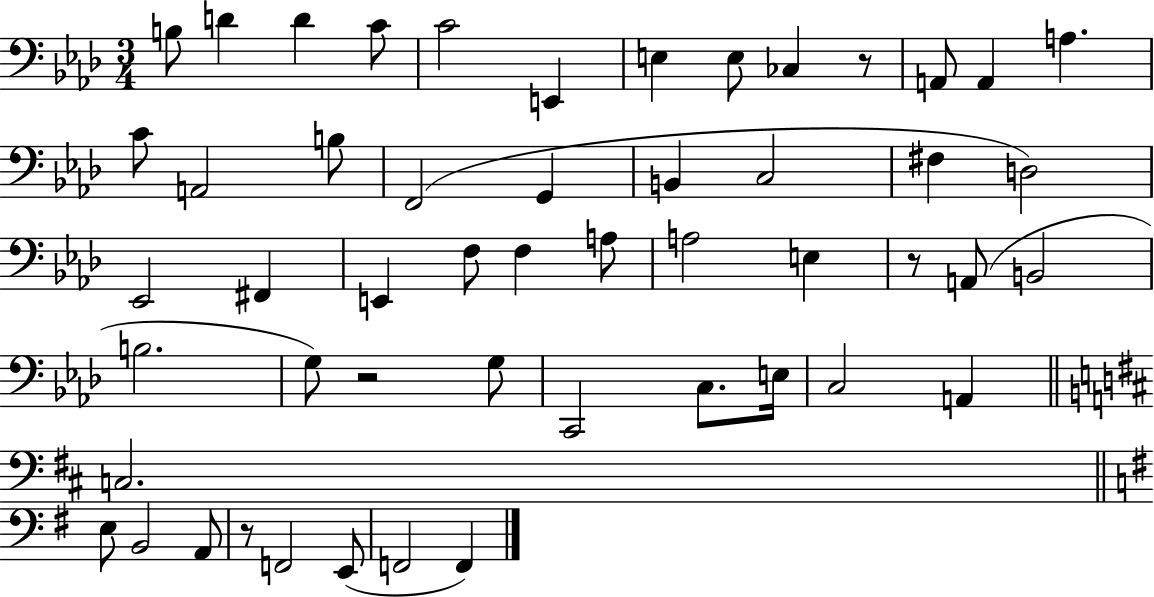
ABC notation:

X:1
T:
M:3/4
L:1/8
K:Ab clef=bass
=B, =D2 =D2 C | C4 =E,,2 | =E,2 =E, _C,2 z | =A,, =A,,2 =A,3 |
C =A,,4 =B, | (F,,4 G,,2 | =B,,2 C,4 | ^F,2 =D,4) |
E,,4 ^F,,2 | =E,,2 F, F,2 =A, | =A,4 =E,2 | z (=A,, =B,,4 |
=B,6 | G,) z4 G, | C,,4 C,3/2 =E,/2 | C,4 =A,,2 ||
K:D clef=bass
=C,6 ||
K:G clef=bass
E, B,,4 A,, | z =F,,4 (E,, | =F,,4 =F,,2) |]